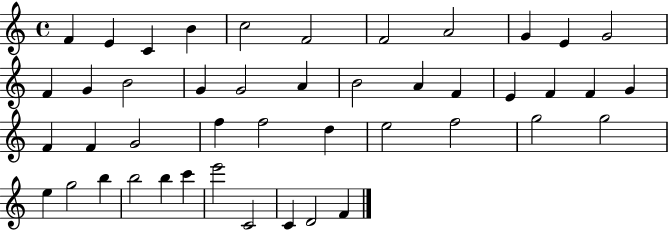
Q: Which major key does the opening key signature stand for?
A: C major